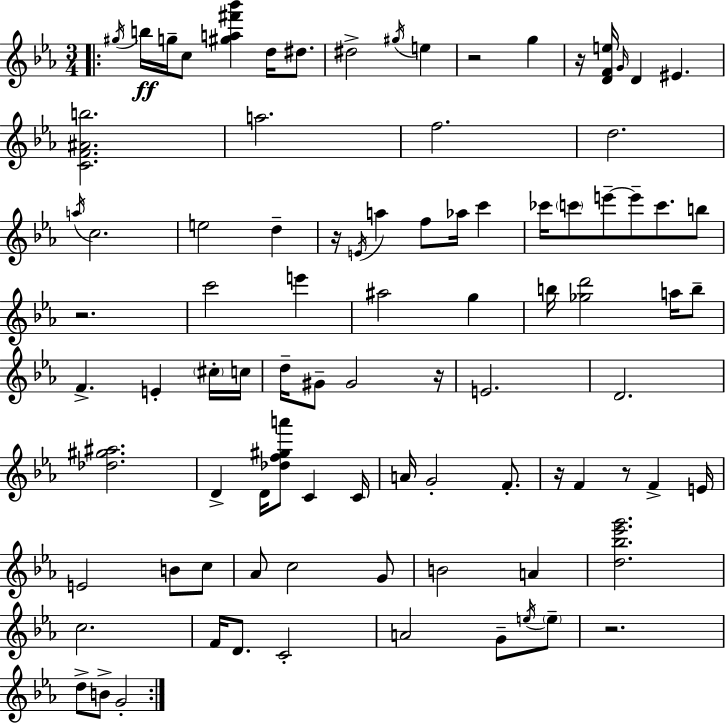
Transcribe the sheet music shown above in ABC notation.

X:1
T:
M:3/4
L:1/8
K:Eb
|: {/^g/2} !ff!=b/2 !tenuto!=g/2 c [^g=a^f'_b']2 d/2 ^d3/2 | !accent!^d4 {/^g/2} =e2 | z4 g2 | z/2 [DF=e]/2 {G/2} D2 ^E3 |
[CF^A=b]6 | =a6 | f6 | d6 |
{/=a/2} c6 | =e4 !tenuto!d2 | z/2 {/=E/2} =a2 f _a/2 c'2 | _c'/2 =c' !tenuto!=e'- !tenuto!=e' =c'3/2 =b |
z6 | c'4 =e'2 | ^a4 g2 | =b/2 [_gd']4 =a/2 !tenuto!=b |
!accent!F3 .=E2 .^c/2 =c/2 | !tenuto!d/2 !tenuto!^G ^G4 z/2 | =E6 | D6 |
[_d^g^a]6 | !accent!D2 D/2 [_df^g=a'] C2 C/2 | =A/2 .G4 .F3/2 | z/2 F2 z !accent!F2 =E/2 |
=E4 =B c | A c4 G | =B4 =A2 | [dbe'g']6 |
c6 | F/2 D3/2 .C4 | =A4 !tenuto!G {/=e/2} !tenuto!=e | z6 |
!accent!d !accent!=B .G4 :|